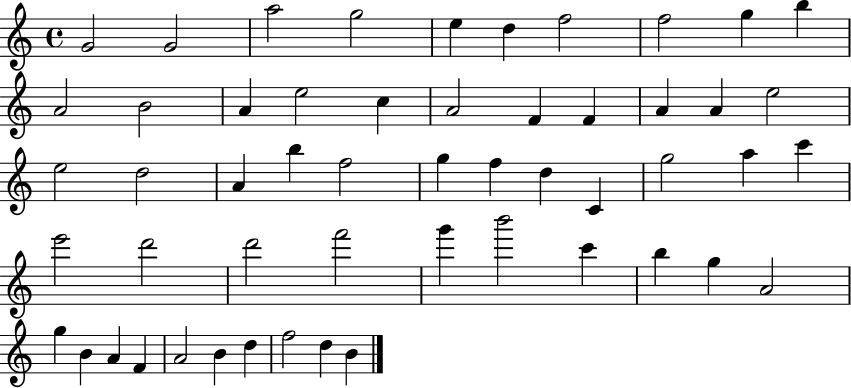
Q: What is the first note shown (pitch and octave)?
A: G4